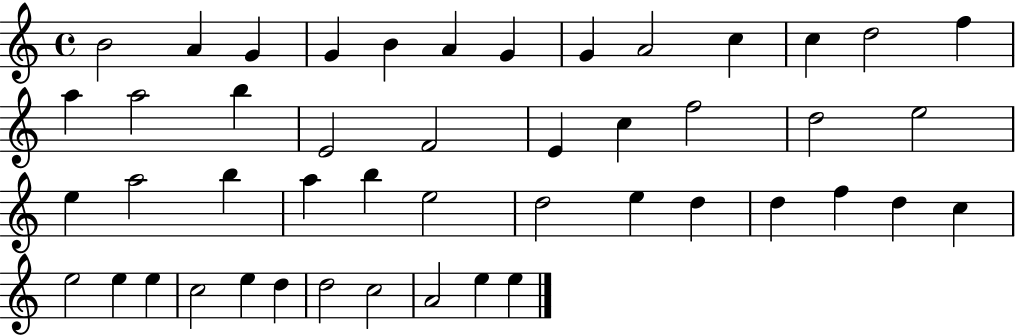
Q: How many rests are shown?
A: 0